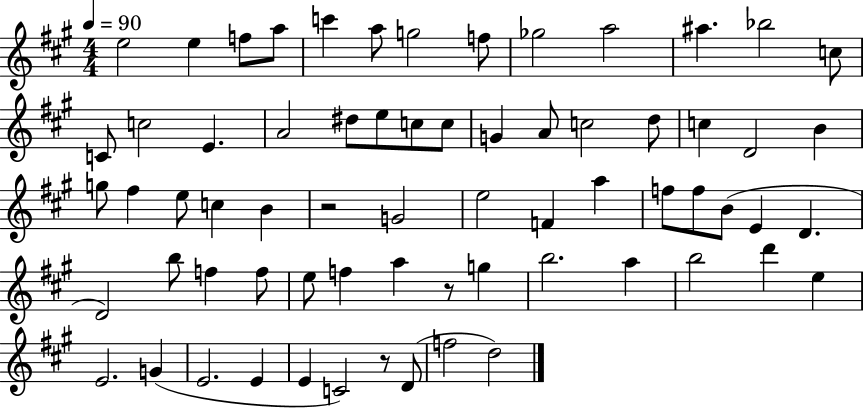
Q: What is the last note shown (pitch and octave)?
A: D5